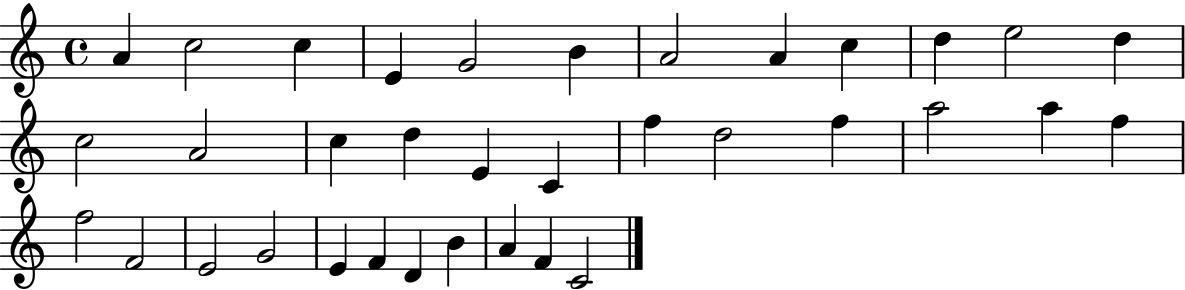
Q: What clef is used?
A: treble